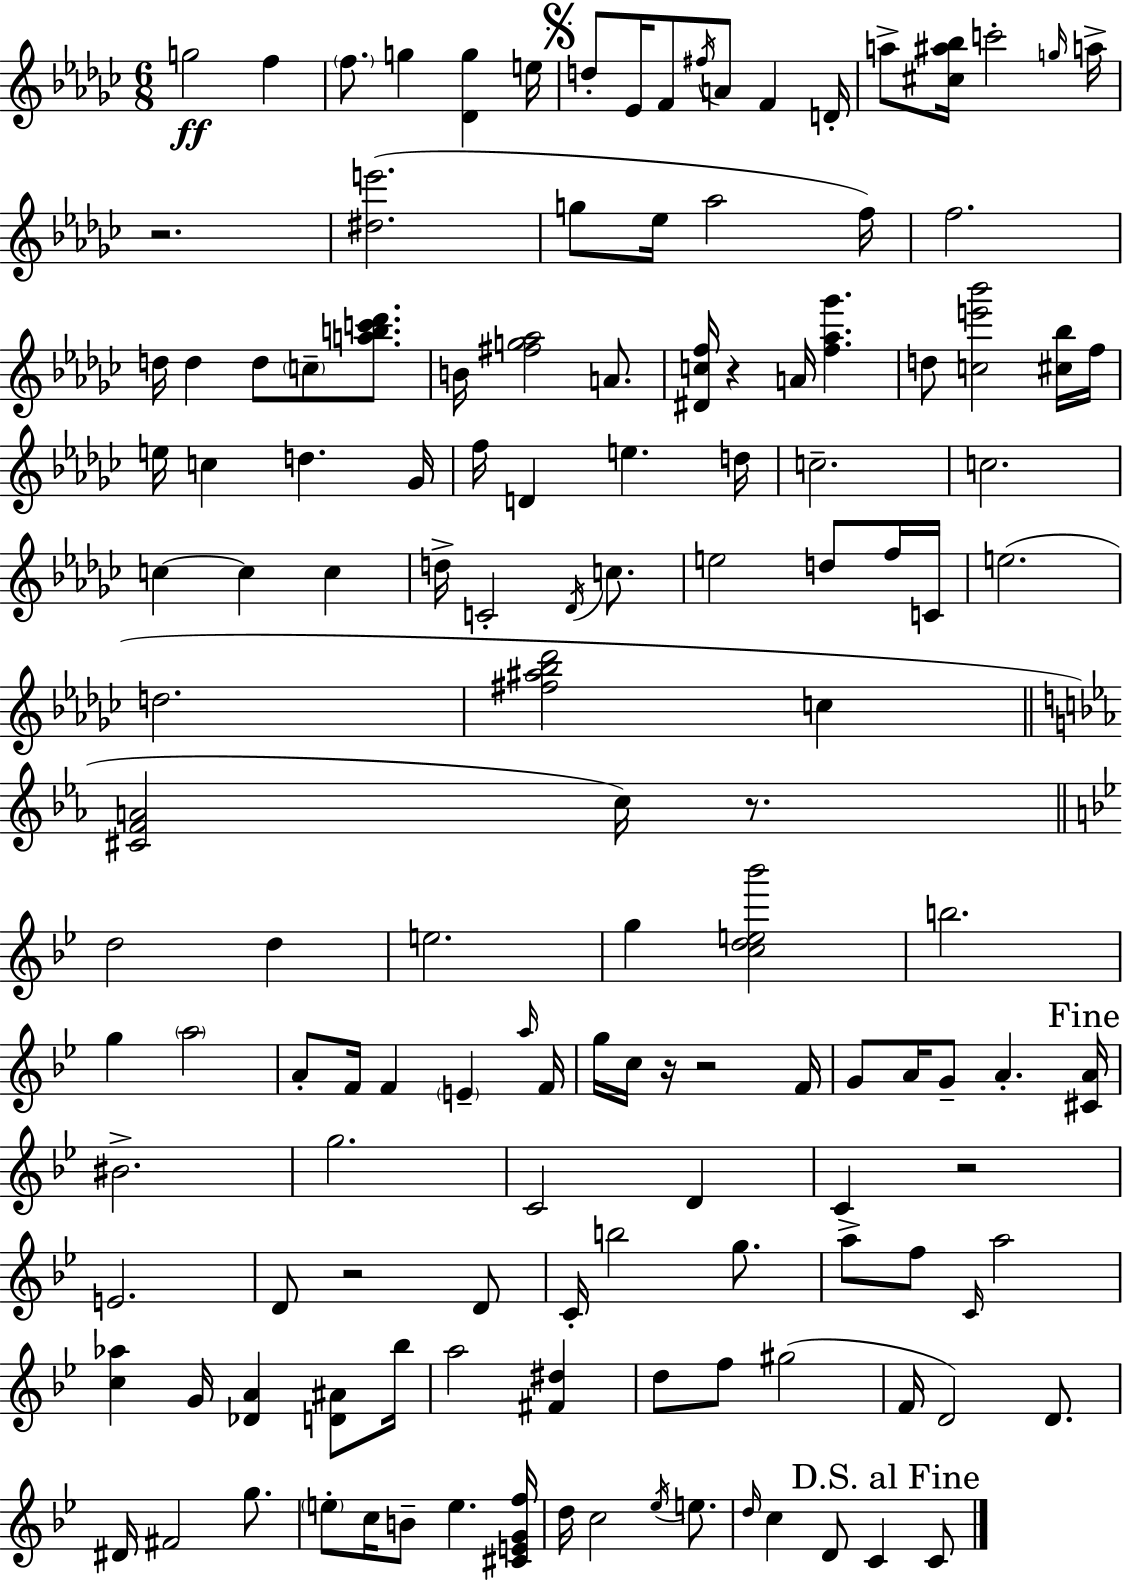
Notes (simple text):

G5/h F5/q F5/e. G5/q [Db4,G5]/q E5/s D5/e Eb4/s F4/e {F#5/s} A4/e F4/q D4/s A5/e [C#5,A#5,Bb5]/s C6/h {G5/s} A5/s R/h. [D#5,E6]/h. G5/e Eb5/s Ab5/h F5/s F5/h. D5/s D5/q D5/e C5/e [A5,B5,C6,Db6]/e. B4/s [F#5,G5,Ab5]/h A4/e. [D#4,C5,F5]/s R/q A4/s [F5,Ab5,Gb6]/q. D5/e [C5,E6,Bb6]/h [C#5,Bb5]/s F5/s E5/s C5/q D5/q. Gb4/s F5/s D4/q E5/q. D5/s C5/h. C5/h. C5/q C5/q C5/q D5/s C4/h {Db4/s} C5/e. E5/h D5/e F5/s C4/s E5/h. D5/h. [F#5,A#5,Bb5,Db6]/h C5/q [C#4,F4,A4]/h C5/s R/e. D5/h D5/q E5/h. G5/q [C5,D5,E5,Bb6]/h B5/h. G5/q A5/h A4/e F4/s F4/q E4/q {A5/s} F4/s G5/s C5/s R/s R/h F4/s G4/e A4/s G4/e A4/q. [C#4,A4]/s B#4/h. G5/h. C4/h D4/q C4/q R/h E4/h. D4/e R/h D4/e C4/s B5/h G5/e. A5/e F5/e {C4/s} A5/h [C5,Ab5]/q G4/s [Db4,A4]/q [D4,A#4]/e Bb5/s A5/h [F#4,D#5]/q D5/e F5/e G#5/h F4/s D4/h D4/e. D#4/s F#4/h G5/e. E5/e C5/s B4/e E5/q. [C#4,E4,G4,F5]/s D5/s C5/h {Eb5/s} E5/e. {D5/s} C5/q D4/e C4/q C4/e